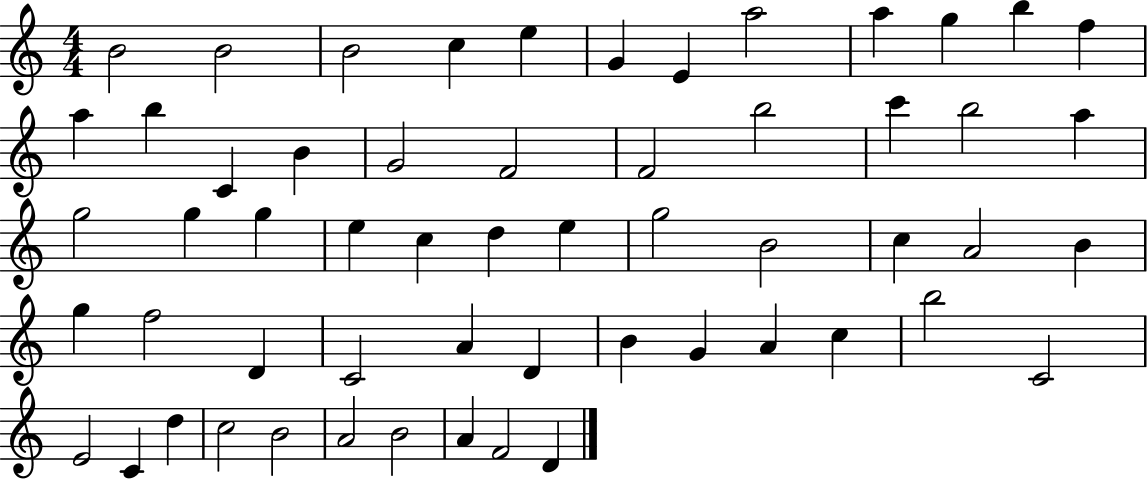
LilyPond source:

{
  \clef treble
  \numericTimeSignature
  \time 4/4
  \key c \major
  b'2 b'2 | b'2 c''4 e''4 | g'4 e'4 a''2 | a''4 g''4 b''4 f''4 | \break a''4 b''4 c'4 b'4 | g'2 f'2 | f'2 b''2 | c'''4 b''2 a''4 | \break g''2 g''4 g''4 | e''4 c''4 d''4 e''4 | g''2 b'2 | c''4 a'2 b'4 | \break g''4 f''2 d'4 | c'2 a'4 d'4 | b'4 g'4 a'4 c''4 | b''2 c'2 | \break e'2 c'4 d''4 | c''2 b'2 | a'2 b'2 | a'4 f'2 d'4 | \break \bar "|."
}